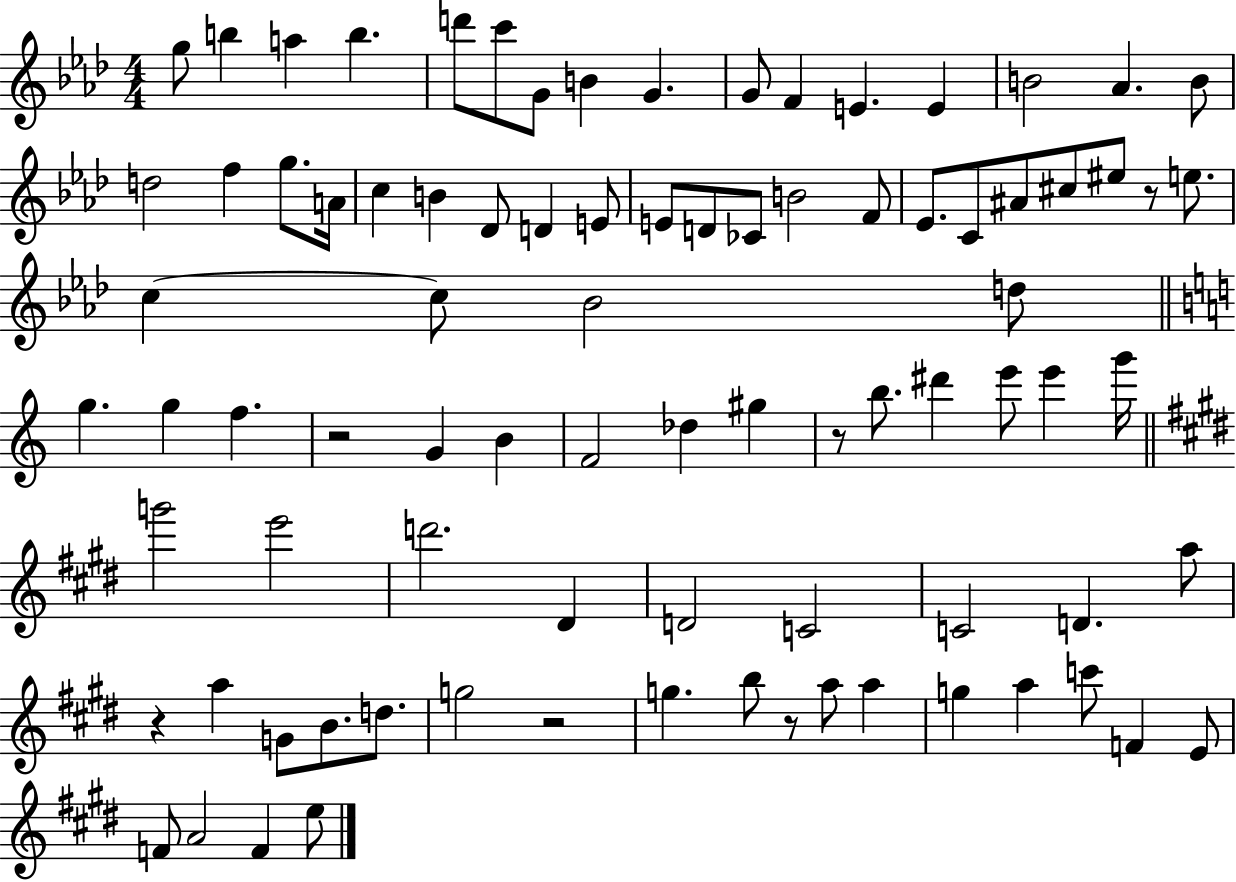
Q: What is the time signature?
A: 4/4